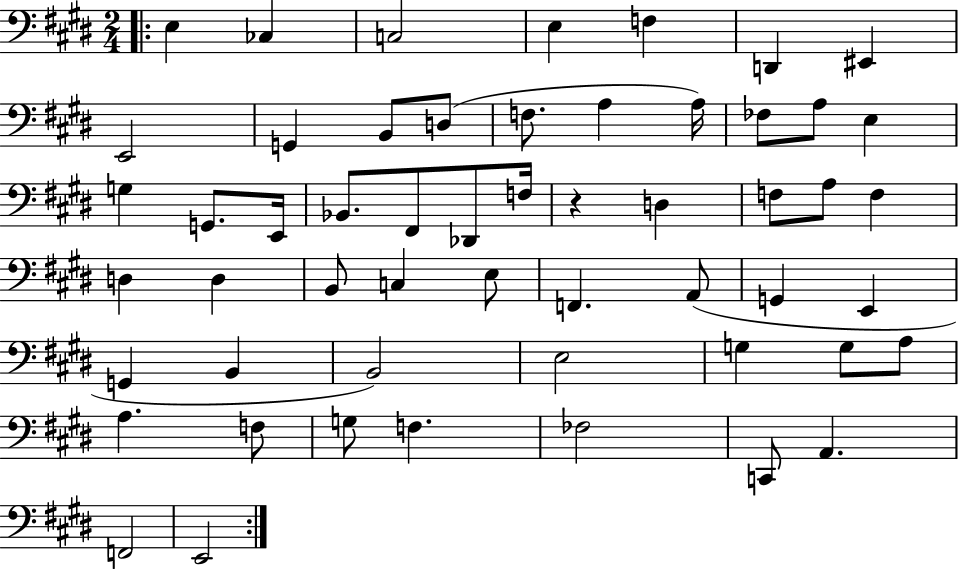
E3/q Cb3/q C3/h E3/q F3/q D2/q E#2/q E2/h G2/q B2/e D3/e F3/e. A3/q A3/s Fb3/e A3/e E3/q G3/q G2/e. E2/s Bb2/e. F#2/e Db2/e F3/s R/q D3/q F3/e A3/e F3/q D3/q D3/q B2/e C3/q E3/e F2/q. A2/e G2/q E2/q G2/q B2/q B2/h E3/h G3/q G3/e A3/e A3/q. F3/e G3/e F3/q. Fb3/h C2/e A2/q. F2/h E2/h